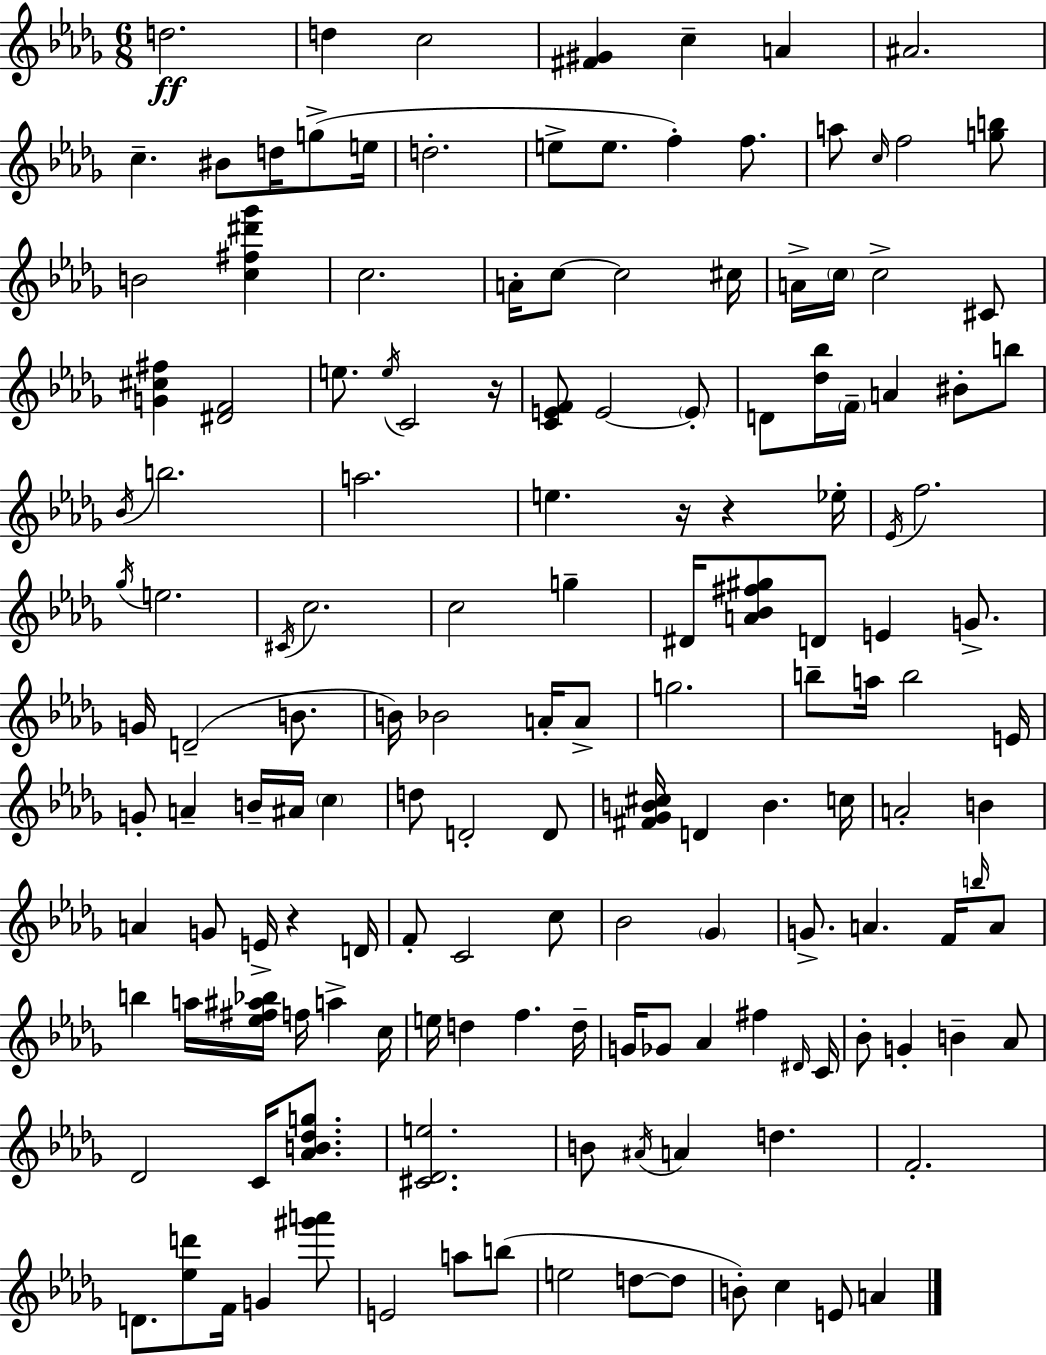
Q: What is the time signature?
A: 6/8